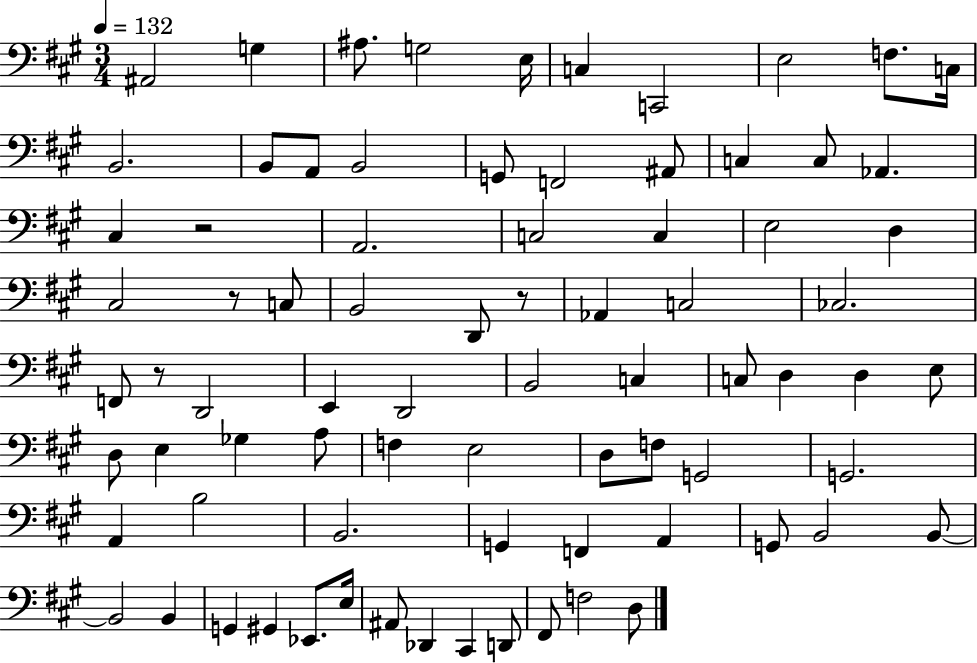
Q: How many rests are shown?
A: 4